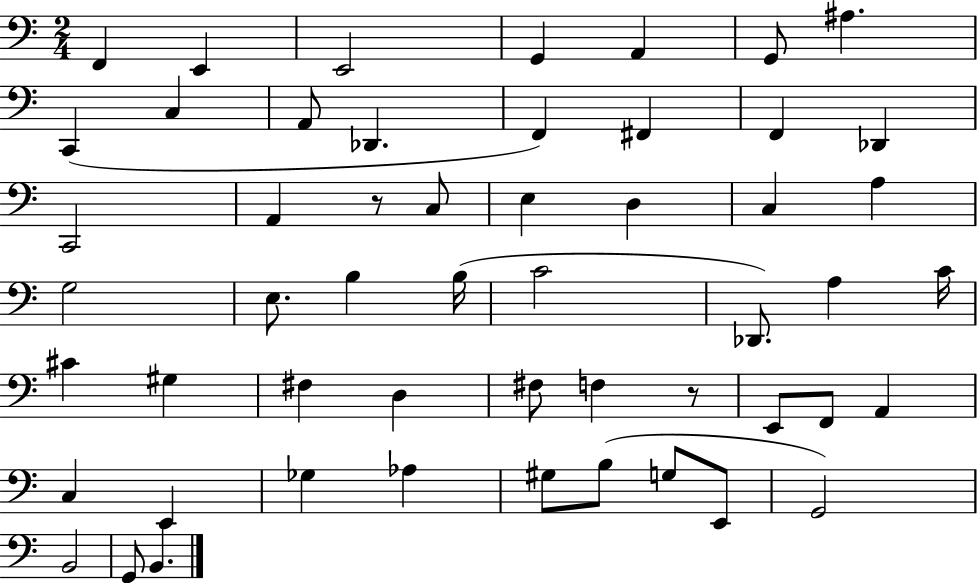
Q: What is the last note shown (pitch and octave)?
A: B2